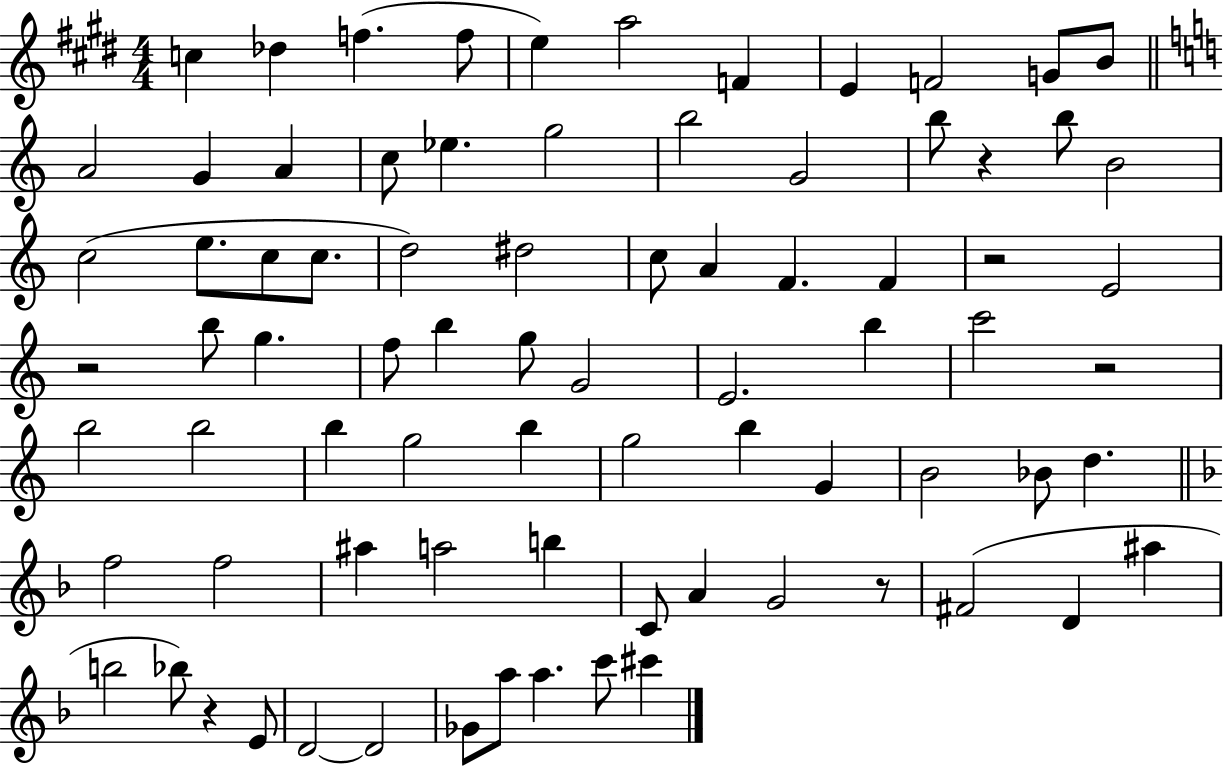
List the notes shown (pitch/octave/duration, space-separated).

C5/q Db5/q F5/q. F5/e E5/q A5/h F4/q E4/q F4/h G4/e B4/e A4/h G4/q A4/q C5/e Eb5/q. G5/h B5/h G4/h B5/e R/q B5/e B4/h C5/h E5/e. C5/e C5/e. D5/h D#5/h C5/e A4/q F4/q. F4/q R/h E4/h R/h B5/e G5/q. F5/e B5/q G5/e G4/h E4/h. B5/q C6/h R/h B5/h B5/h B5/q G5/h B5/q G5/h B5/q G4/q B4/h Bb4/e D5/q. F5/h F5/h A#5/q A5/h B5/q C4/e A4/q G4/h R/e F#4/h D4/q A#5/q B5/h Bb5/e R/q E4/e D4/h D4/h Gb4/e A5/e A5/q. C6/e C#6/q